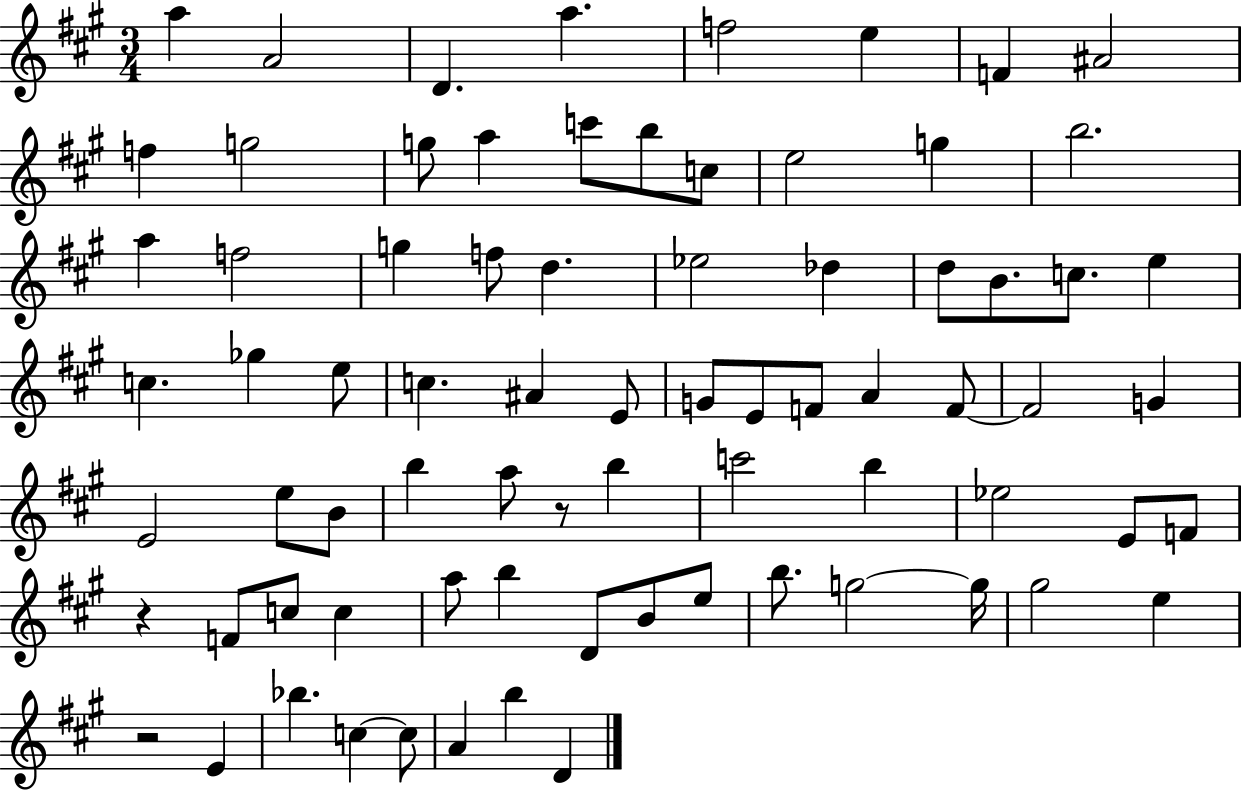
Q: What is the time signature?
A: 3/4